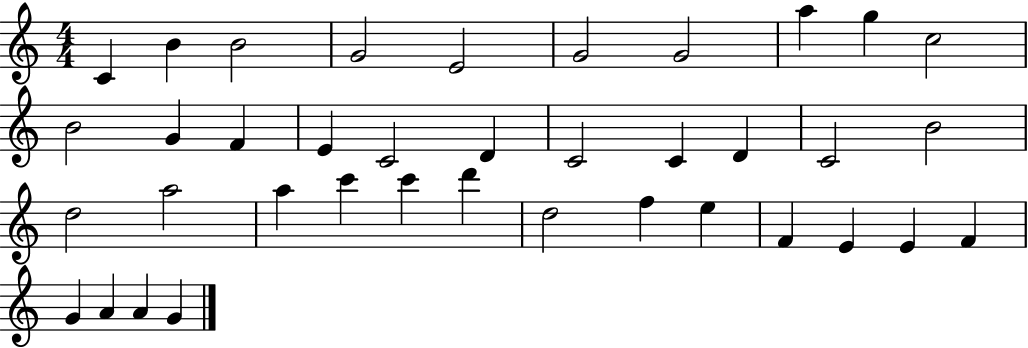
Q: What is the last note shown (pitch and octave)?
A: G4